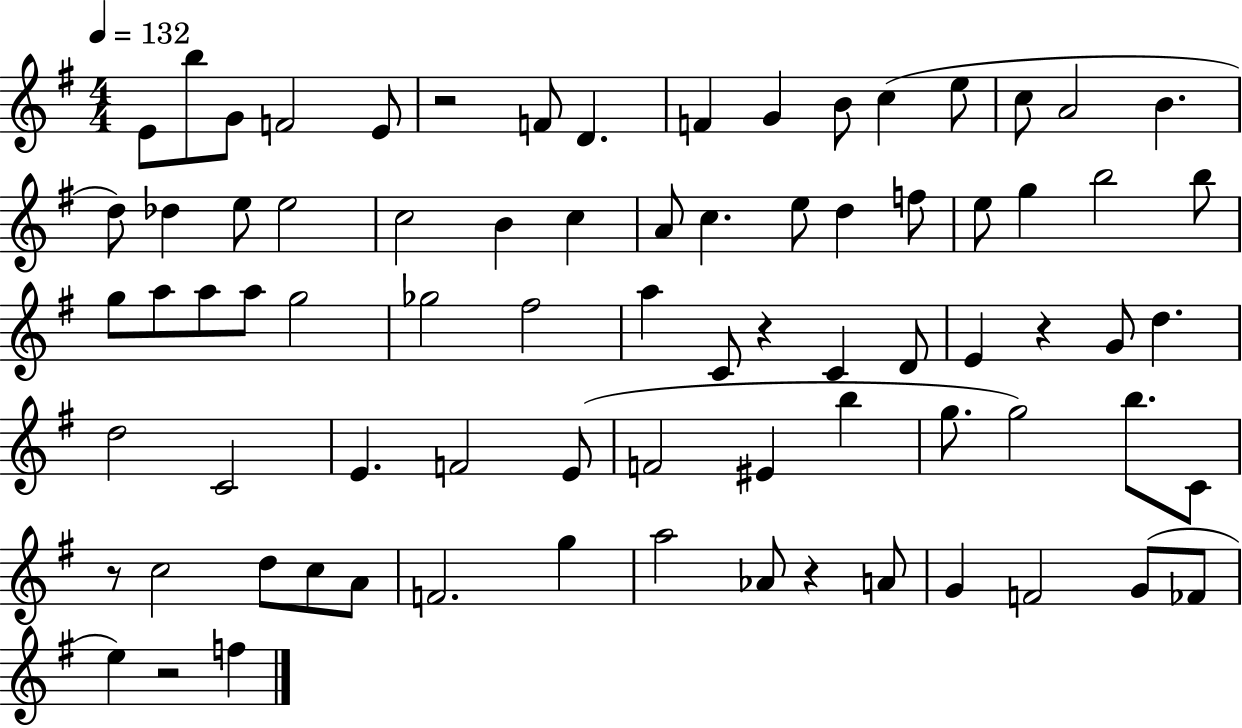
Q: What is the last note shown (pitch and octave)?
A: F5